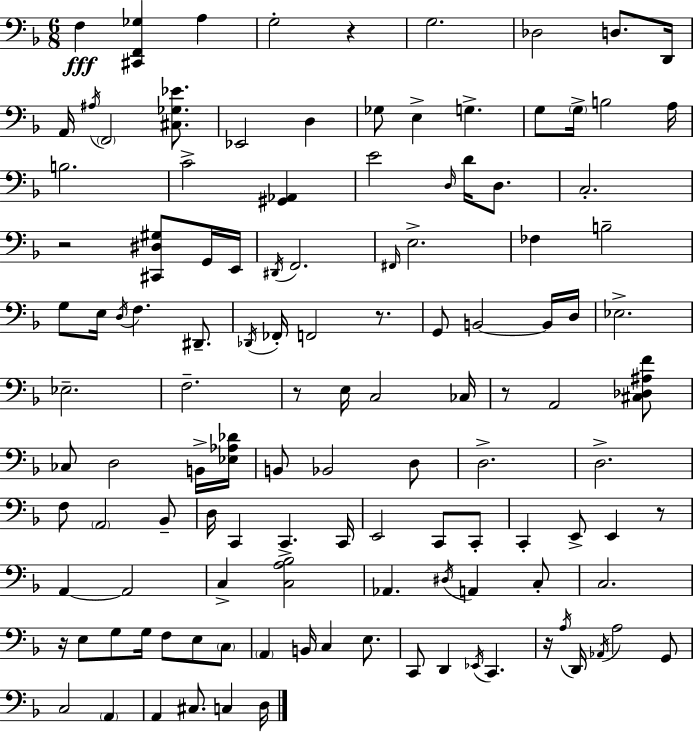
F3/q [C#2,F2,Gb3]/q A3/q G3/h R/q G3/h. Db3/h D3/e. D2/s A2/s {A#3/s} F2/h [C#3,Gb3,Eb4]/e. Eb2/h D3/q Gb3/e E3/q G3/q. G3/e G3/s B3/h A3/s B3/h. C4/h [G#2,Ab2]/q E4/h {D3/s} D4/s D3/e. C3/h. R/h [C#2,D#3,G#3]/e G2/s E2/s {D#2/s} F2/h. {F#2/s} E3/h. Fb3/q B3/h G3/e E3/s {D3/s} F3/q. D#2/e. {Db2/s} Fb2/s F2/h R/e. G2/e B2/h B2/s D3/s Eb3/h. Eb3/h. F3/h. R/e E3/s C3/h Cb3/s R/e A2/h [C#3,Db3,A#3,F4]/e Cb3/e D3/h B2/s [Eb3,Ab3,Db4]/s B2/e Bb2/h D3/e D3/h. D3/h. F3/e A2/h Bb2/e D3/s C2/q C2/q. C2/s E2/h C2/e C2/e C2/q E2/e E2/q R/e A2/q A2/h C3/q [C3,A3,Bb3]/h Ab2/q. {D#3/s} A2/q C3/e C3/h. R/s E3/e G3/e G3/s F3/e E3/e C3/e A2/q B2/s C3/q E3/e. C2/e D2/q {Eb2/s} C2/q. R/s {A3/s} D2/s {Ab2/s} A3/h G2/e C3/h A2/q A2/q C#3/e. C3/q D3/s